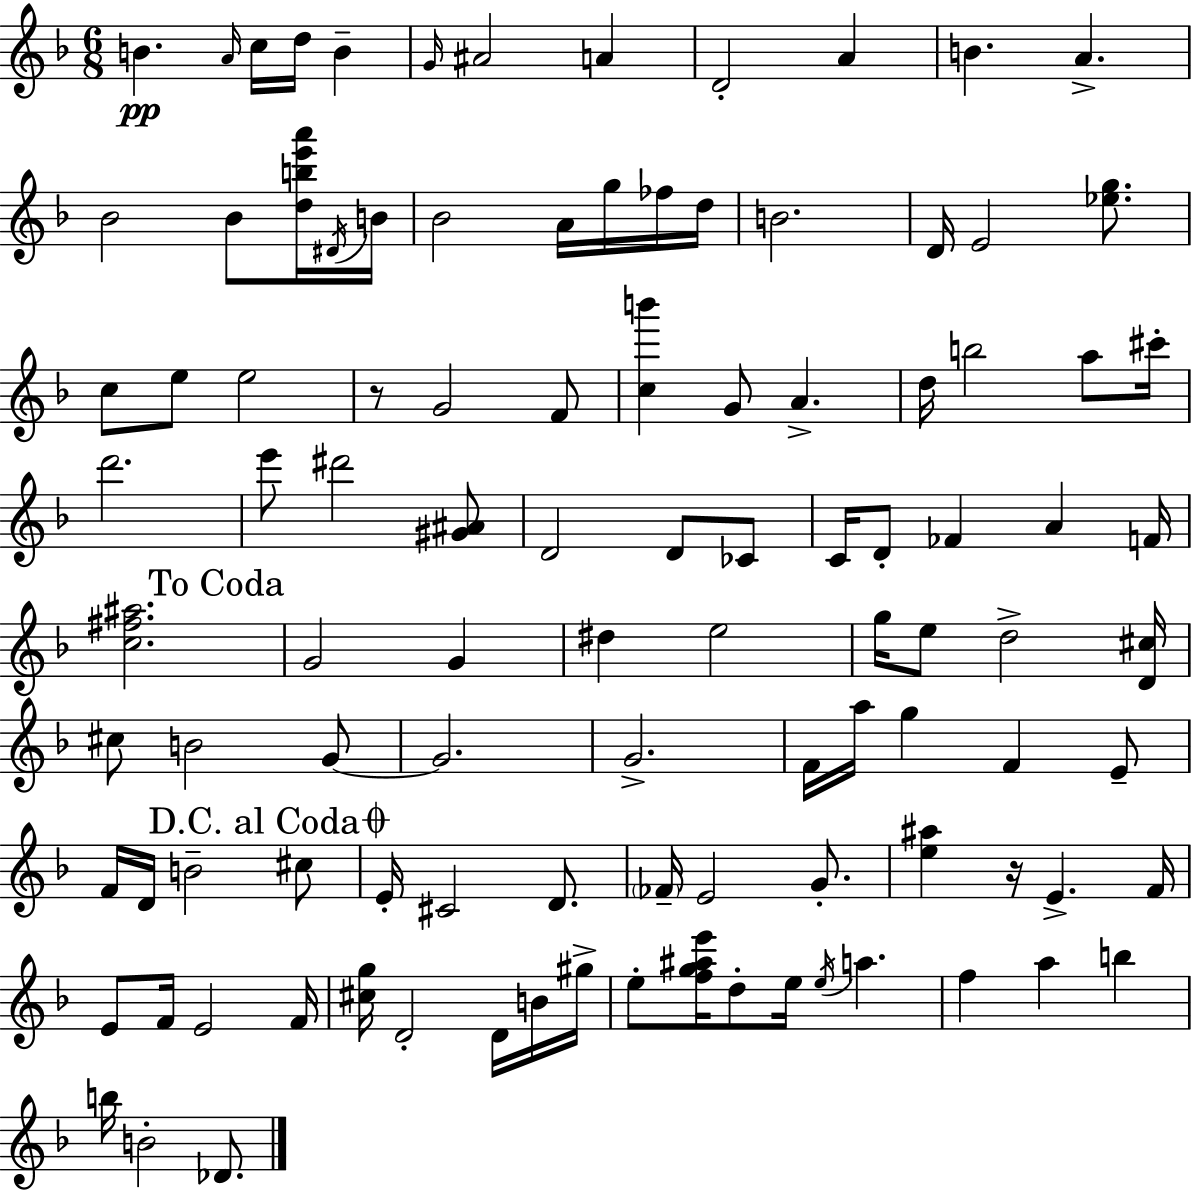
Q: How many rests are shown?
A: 2